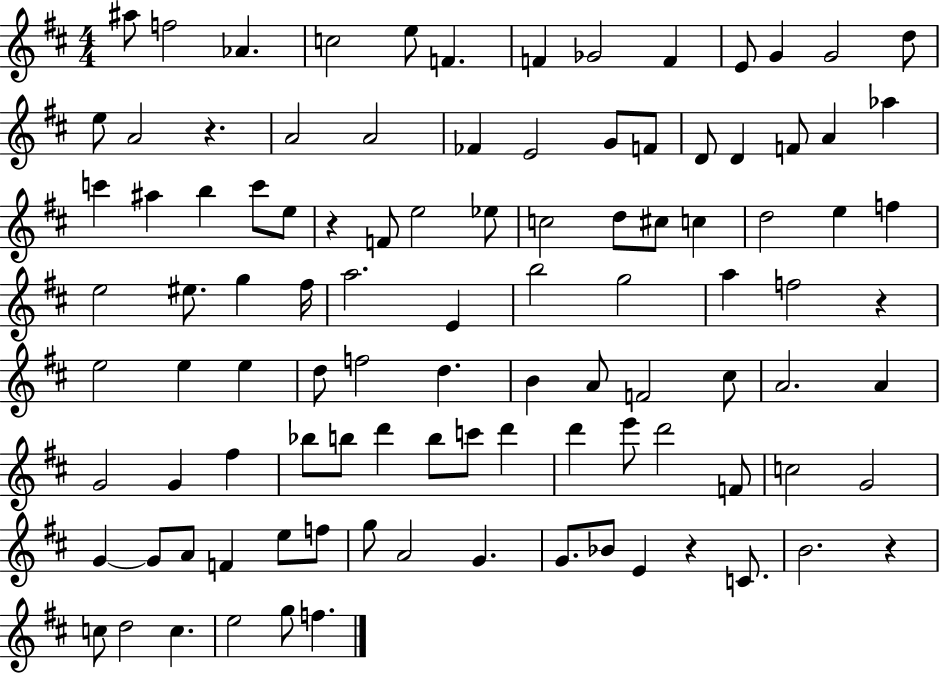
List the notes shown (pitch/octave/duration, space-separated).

A#5/e F5/h Ab4/q. C5/h E5/e F4/q. F4/q Gb4/h F4/q E4/e G4/q G4/h D5/e E5/e A4/h R/q. A4/h A4/h Fb4/q E4/h G4/e F4/e D4/e D4/q F4/e A4/q Ab5/q C6/q A#5/q B5/q C6/e E5/e R/q F4/e E5/h Eb5/e C5/h D5/e C#5/e C5/q D5/h E5/q F5/q E5/h E#5/e. G5/q F#5/s A5/h. E4/q B5/h G5/h A5/q F5/h R/q E5/h E5/q E5/q D5/e F5/h D5/q. B4/q A4/e F4/h C#5/e A4/h. A4/q G4/h G4/q F#5/q Bb5/e B5/e D6/q B5/e C6/e D6/q D6/q E6/e D6/h F4/e C5/h G4/h G4/q G4/e A4/e F4/q E5/e F5/e G5/e A4/h G4/q. G4/e. Bb4/e E4/q R/q C4/e. B4/h. R/q C5/e D5/h C5/q. E5/h G5/e F5/q.